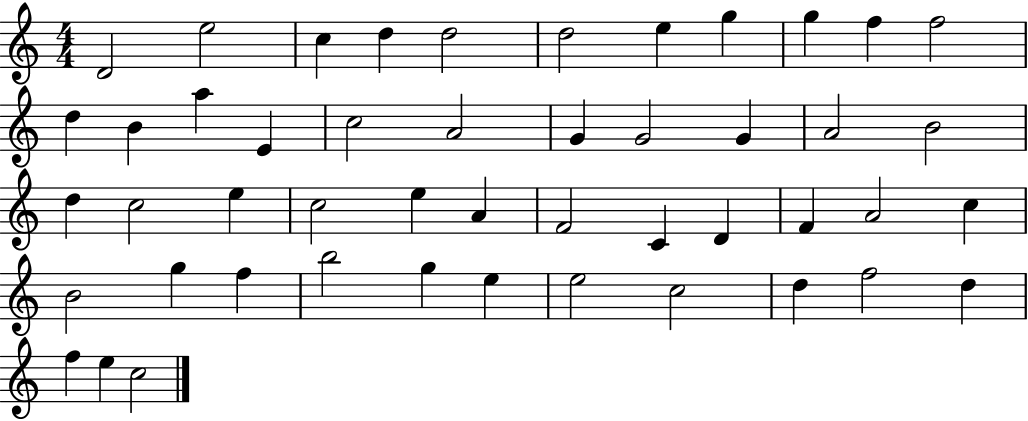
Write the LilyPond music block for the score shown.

{
  \clef treble
  \numericTimeSignature
  \time 4/4
  \key c \major
  d'2 e''2 | c''4 d''4 d''2 | d''2 e''4 g''4 | g''4 f''4 f''2 | \break d''4 b'4 a''4 e'4 | c''2 a'2 | g'4 g'2 g'4 | a'2 b'2 | \break d''4 c''2 e''4 | c''2 e''4 a'4 | f'2 c'4 d'4 | f'4 a'2 c''4 | \break b'2 g''4 f''4 | b''2 g''4 e''4 | e''2 c''2 | d''4 f''2 d''4 | \break f''4 e''4 c''2 | \bar "|."
}